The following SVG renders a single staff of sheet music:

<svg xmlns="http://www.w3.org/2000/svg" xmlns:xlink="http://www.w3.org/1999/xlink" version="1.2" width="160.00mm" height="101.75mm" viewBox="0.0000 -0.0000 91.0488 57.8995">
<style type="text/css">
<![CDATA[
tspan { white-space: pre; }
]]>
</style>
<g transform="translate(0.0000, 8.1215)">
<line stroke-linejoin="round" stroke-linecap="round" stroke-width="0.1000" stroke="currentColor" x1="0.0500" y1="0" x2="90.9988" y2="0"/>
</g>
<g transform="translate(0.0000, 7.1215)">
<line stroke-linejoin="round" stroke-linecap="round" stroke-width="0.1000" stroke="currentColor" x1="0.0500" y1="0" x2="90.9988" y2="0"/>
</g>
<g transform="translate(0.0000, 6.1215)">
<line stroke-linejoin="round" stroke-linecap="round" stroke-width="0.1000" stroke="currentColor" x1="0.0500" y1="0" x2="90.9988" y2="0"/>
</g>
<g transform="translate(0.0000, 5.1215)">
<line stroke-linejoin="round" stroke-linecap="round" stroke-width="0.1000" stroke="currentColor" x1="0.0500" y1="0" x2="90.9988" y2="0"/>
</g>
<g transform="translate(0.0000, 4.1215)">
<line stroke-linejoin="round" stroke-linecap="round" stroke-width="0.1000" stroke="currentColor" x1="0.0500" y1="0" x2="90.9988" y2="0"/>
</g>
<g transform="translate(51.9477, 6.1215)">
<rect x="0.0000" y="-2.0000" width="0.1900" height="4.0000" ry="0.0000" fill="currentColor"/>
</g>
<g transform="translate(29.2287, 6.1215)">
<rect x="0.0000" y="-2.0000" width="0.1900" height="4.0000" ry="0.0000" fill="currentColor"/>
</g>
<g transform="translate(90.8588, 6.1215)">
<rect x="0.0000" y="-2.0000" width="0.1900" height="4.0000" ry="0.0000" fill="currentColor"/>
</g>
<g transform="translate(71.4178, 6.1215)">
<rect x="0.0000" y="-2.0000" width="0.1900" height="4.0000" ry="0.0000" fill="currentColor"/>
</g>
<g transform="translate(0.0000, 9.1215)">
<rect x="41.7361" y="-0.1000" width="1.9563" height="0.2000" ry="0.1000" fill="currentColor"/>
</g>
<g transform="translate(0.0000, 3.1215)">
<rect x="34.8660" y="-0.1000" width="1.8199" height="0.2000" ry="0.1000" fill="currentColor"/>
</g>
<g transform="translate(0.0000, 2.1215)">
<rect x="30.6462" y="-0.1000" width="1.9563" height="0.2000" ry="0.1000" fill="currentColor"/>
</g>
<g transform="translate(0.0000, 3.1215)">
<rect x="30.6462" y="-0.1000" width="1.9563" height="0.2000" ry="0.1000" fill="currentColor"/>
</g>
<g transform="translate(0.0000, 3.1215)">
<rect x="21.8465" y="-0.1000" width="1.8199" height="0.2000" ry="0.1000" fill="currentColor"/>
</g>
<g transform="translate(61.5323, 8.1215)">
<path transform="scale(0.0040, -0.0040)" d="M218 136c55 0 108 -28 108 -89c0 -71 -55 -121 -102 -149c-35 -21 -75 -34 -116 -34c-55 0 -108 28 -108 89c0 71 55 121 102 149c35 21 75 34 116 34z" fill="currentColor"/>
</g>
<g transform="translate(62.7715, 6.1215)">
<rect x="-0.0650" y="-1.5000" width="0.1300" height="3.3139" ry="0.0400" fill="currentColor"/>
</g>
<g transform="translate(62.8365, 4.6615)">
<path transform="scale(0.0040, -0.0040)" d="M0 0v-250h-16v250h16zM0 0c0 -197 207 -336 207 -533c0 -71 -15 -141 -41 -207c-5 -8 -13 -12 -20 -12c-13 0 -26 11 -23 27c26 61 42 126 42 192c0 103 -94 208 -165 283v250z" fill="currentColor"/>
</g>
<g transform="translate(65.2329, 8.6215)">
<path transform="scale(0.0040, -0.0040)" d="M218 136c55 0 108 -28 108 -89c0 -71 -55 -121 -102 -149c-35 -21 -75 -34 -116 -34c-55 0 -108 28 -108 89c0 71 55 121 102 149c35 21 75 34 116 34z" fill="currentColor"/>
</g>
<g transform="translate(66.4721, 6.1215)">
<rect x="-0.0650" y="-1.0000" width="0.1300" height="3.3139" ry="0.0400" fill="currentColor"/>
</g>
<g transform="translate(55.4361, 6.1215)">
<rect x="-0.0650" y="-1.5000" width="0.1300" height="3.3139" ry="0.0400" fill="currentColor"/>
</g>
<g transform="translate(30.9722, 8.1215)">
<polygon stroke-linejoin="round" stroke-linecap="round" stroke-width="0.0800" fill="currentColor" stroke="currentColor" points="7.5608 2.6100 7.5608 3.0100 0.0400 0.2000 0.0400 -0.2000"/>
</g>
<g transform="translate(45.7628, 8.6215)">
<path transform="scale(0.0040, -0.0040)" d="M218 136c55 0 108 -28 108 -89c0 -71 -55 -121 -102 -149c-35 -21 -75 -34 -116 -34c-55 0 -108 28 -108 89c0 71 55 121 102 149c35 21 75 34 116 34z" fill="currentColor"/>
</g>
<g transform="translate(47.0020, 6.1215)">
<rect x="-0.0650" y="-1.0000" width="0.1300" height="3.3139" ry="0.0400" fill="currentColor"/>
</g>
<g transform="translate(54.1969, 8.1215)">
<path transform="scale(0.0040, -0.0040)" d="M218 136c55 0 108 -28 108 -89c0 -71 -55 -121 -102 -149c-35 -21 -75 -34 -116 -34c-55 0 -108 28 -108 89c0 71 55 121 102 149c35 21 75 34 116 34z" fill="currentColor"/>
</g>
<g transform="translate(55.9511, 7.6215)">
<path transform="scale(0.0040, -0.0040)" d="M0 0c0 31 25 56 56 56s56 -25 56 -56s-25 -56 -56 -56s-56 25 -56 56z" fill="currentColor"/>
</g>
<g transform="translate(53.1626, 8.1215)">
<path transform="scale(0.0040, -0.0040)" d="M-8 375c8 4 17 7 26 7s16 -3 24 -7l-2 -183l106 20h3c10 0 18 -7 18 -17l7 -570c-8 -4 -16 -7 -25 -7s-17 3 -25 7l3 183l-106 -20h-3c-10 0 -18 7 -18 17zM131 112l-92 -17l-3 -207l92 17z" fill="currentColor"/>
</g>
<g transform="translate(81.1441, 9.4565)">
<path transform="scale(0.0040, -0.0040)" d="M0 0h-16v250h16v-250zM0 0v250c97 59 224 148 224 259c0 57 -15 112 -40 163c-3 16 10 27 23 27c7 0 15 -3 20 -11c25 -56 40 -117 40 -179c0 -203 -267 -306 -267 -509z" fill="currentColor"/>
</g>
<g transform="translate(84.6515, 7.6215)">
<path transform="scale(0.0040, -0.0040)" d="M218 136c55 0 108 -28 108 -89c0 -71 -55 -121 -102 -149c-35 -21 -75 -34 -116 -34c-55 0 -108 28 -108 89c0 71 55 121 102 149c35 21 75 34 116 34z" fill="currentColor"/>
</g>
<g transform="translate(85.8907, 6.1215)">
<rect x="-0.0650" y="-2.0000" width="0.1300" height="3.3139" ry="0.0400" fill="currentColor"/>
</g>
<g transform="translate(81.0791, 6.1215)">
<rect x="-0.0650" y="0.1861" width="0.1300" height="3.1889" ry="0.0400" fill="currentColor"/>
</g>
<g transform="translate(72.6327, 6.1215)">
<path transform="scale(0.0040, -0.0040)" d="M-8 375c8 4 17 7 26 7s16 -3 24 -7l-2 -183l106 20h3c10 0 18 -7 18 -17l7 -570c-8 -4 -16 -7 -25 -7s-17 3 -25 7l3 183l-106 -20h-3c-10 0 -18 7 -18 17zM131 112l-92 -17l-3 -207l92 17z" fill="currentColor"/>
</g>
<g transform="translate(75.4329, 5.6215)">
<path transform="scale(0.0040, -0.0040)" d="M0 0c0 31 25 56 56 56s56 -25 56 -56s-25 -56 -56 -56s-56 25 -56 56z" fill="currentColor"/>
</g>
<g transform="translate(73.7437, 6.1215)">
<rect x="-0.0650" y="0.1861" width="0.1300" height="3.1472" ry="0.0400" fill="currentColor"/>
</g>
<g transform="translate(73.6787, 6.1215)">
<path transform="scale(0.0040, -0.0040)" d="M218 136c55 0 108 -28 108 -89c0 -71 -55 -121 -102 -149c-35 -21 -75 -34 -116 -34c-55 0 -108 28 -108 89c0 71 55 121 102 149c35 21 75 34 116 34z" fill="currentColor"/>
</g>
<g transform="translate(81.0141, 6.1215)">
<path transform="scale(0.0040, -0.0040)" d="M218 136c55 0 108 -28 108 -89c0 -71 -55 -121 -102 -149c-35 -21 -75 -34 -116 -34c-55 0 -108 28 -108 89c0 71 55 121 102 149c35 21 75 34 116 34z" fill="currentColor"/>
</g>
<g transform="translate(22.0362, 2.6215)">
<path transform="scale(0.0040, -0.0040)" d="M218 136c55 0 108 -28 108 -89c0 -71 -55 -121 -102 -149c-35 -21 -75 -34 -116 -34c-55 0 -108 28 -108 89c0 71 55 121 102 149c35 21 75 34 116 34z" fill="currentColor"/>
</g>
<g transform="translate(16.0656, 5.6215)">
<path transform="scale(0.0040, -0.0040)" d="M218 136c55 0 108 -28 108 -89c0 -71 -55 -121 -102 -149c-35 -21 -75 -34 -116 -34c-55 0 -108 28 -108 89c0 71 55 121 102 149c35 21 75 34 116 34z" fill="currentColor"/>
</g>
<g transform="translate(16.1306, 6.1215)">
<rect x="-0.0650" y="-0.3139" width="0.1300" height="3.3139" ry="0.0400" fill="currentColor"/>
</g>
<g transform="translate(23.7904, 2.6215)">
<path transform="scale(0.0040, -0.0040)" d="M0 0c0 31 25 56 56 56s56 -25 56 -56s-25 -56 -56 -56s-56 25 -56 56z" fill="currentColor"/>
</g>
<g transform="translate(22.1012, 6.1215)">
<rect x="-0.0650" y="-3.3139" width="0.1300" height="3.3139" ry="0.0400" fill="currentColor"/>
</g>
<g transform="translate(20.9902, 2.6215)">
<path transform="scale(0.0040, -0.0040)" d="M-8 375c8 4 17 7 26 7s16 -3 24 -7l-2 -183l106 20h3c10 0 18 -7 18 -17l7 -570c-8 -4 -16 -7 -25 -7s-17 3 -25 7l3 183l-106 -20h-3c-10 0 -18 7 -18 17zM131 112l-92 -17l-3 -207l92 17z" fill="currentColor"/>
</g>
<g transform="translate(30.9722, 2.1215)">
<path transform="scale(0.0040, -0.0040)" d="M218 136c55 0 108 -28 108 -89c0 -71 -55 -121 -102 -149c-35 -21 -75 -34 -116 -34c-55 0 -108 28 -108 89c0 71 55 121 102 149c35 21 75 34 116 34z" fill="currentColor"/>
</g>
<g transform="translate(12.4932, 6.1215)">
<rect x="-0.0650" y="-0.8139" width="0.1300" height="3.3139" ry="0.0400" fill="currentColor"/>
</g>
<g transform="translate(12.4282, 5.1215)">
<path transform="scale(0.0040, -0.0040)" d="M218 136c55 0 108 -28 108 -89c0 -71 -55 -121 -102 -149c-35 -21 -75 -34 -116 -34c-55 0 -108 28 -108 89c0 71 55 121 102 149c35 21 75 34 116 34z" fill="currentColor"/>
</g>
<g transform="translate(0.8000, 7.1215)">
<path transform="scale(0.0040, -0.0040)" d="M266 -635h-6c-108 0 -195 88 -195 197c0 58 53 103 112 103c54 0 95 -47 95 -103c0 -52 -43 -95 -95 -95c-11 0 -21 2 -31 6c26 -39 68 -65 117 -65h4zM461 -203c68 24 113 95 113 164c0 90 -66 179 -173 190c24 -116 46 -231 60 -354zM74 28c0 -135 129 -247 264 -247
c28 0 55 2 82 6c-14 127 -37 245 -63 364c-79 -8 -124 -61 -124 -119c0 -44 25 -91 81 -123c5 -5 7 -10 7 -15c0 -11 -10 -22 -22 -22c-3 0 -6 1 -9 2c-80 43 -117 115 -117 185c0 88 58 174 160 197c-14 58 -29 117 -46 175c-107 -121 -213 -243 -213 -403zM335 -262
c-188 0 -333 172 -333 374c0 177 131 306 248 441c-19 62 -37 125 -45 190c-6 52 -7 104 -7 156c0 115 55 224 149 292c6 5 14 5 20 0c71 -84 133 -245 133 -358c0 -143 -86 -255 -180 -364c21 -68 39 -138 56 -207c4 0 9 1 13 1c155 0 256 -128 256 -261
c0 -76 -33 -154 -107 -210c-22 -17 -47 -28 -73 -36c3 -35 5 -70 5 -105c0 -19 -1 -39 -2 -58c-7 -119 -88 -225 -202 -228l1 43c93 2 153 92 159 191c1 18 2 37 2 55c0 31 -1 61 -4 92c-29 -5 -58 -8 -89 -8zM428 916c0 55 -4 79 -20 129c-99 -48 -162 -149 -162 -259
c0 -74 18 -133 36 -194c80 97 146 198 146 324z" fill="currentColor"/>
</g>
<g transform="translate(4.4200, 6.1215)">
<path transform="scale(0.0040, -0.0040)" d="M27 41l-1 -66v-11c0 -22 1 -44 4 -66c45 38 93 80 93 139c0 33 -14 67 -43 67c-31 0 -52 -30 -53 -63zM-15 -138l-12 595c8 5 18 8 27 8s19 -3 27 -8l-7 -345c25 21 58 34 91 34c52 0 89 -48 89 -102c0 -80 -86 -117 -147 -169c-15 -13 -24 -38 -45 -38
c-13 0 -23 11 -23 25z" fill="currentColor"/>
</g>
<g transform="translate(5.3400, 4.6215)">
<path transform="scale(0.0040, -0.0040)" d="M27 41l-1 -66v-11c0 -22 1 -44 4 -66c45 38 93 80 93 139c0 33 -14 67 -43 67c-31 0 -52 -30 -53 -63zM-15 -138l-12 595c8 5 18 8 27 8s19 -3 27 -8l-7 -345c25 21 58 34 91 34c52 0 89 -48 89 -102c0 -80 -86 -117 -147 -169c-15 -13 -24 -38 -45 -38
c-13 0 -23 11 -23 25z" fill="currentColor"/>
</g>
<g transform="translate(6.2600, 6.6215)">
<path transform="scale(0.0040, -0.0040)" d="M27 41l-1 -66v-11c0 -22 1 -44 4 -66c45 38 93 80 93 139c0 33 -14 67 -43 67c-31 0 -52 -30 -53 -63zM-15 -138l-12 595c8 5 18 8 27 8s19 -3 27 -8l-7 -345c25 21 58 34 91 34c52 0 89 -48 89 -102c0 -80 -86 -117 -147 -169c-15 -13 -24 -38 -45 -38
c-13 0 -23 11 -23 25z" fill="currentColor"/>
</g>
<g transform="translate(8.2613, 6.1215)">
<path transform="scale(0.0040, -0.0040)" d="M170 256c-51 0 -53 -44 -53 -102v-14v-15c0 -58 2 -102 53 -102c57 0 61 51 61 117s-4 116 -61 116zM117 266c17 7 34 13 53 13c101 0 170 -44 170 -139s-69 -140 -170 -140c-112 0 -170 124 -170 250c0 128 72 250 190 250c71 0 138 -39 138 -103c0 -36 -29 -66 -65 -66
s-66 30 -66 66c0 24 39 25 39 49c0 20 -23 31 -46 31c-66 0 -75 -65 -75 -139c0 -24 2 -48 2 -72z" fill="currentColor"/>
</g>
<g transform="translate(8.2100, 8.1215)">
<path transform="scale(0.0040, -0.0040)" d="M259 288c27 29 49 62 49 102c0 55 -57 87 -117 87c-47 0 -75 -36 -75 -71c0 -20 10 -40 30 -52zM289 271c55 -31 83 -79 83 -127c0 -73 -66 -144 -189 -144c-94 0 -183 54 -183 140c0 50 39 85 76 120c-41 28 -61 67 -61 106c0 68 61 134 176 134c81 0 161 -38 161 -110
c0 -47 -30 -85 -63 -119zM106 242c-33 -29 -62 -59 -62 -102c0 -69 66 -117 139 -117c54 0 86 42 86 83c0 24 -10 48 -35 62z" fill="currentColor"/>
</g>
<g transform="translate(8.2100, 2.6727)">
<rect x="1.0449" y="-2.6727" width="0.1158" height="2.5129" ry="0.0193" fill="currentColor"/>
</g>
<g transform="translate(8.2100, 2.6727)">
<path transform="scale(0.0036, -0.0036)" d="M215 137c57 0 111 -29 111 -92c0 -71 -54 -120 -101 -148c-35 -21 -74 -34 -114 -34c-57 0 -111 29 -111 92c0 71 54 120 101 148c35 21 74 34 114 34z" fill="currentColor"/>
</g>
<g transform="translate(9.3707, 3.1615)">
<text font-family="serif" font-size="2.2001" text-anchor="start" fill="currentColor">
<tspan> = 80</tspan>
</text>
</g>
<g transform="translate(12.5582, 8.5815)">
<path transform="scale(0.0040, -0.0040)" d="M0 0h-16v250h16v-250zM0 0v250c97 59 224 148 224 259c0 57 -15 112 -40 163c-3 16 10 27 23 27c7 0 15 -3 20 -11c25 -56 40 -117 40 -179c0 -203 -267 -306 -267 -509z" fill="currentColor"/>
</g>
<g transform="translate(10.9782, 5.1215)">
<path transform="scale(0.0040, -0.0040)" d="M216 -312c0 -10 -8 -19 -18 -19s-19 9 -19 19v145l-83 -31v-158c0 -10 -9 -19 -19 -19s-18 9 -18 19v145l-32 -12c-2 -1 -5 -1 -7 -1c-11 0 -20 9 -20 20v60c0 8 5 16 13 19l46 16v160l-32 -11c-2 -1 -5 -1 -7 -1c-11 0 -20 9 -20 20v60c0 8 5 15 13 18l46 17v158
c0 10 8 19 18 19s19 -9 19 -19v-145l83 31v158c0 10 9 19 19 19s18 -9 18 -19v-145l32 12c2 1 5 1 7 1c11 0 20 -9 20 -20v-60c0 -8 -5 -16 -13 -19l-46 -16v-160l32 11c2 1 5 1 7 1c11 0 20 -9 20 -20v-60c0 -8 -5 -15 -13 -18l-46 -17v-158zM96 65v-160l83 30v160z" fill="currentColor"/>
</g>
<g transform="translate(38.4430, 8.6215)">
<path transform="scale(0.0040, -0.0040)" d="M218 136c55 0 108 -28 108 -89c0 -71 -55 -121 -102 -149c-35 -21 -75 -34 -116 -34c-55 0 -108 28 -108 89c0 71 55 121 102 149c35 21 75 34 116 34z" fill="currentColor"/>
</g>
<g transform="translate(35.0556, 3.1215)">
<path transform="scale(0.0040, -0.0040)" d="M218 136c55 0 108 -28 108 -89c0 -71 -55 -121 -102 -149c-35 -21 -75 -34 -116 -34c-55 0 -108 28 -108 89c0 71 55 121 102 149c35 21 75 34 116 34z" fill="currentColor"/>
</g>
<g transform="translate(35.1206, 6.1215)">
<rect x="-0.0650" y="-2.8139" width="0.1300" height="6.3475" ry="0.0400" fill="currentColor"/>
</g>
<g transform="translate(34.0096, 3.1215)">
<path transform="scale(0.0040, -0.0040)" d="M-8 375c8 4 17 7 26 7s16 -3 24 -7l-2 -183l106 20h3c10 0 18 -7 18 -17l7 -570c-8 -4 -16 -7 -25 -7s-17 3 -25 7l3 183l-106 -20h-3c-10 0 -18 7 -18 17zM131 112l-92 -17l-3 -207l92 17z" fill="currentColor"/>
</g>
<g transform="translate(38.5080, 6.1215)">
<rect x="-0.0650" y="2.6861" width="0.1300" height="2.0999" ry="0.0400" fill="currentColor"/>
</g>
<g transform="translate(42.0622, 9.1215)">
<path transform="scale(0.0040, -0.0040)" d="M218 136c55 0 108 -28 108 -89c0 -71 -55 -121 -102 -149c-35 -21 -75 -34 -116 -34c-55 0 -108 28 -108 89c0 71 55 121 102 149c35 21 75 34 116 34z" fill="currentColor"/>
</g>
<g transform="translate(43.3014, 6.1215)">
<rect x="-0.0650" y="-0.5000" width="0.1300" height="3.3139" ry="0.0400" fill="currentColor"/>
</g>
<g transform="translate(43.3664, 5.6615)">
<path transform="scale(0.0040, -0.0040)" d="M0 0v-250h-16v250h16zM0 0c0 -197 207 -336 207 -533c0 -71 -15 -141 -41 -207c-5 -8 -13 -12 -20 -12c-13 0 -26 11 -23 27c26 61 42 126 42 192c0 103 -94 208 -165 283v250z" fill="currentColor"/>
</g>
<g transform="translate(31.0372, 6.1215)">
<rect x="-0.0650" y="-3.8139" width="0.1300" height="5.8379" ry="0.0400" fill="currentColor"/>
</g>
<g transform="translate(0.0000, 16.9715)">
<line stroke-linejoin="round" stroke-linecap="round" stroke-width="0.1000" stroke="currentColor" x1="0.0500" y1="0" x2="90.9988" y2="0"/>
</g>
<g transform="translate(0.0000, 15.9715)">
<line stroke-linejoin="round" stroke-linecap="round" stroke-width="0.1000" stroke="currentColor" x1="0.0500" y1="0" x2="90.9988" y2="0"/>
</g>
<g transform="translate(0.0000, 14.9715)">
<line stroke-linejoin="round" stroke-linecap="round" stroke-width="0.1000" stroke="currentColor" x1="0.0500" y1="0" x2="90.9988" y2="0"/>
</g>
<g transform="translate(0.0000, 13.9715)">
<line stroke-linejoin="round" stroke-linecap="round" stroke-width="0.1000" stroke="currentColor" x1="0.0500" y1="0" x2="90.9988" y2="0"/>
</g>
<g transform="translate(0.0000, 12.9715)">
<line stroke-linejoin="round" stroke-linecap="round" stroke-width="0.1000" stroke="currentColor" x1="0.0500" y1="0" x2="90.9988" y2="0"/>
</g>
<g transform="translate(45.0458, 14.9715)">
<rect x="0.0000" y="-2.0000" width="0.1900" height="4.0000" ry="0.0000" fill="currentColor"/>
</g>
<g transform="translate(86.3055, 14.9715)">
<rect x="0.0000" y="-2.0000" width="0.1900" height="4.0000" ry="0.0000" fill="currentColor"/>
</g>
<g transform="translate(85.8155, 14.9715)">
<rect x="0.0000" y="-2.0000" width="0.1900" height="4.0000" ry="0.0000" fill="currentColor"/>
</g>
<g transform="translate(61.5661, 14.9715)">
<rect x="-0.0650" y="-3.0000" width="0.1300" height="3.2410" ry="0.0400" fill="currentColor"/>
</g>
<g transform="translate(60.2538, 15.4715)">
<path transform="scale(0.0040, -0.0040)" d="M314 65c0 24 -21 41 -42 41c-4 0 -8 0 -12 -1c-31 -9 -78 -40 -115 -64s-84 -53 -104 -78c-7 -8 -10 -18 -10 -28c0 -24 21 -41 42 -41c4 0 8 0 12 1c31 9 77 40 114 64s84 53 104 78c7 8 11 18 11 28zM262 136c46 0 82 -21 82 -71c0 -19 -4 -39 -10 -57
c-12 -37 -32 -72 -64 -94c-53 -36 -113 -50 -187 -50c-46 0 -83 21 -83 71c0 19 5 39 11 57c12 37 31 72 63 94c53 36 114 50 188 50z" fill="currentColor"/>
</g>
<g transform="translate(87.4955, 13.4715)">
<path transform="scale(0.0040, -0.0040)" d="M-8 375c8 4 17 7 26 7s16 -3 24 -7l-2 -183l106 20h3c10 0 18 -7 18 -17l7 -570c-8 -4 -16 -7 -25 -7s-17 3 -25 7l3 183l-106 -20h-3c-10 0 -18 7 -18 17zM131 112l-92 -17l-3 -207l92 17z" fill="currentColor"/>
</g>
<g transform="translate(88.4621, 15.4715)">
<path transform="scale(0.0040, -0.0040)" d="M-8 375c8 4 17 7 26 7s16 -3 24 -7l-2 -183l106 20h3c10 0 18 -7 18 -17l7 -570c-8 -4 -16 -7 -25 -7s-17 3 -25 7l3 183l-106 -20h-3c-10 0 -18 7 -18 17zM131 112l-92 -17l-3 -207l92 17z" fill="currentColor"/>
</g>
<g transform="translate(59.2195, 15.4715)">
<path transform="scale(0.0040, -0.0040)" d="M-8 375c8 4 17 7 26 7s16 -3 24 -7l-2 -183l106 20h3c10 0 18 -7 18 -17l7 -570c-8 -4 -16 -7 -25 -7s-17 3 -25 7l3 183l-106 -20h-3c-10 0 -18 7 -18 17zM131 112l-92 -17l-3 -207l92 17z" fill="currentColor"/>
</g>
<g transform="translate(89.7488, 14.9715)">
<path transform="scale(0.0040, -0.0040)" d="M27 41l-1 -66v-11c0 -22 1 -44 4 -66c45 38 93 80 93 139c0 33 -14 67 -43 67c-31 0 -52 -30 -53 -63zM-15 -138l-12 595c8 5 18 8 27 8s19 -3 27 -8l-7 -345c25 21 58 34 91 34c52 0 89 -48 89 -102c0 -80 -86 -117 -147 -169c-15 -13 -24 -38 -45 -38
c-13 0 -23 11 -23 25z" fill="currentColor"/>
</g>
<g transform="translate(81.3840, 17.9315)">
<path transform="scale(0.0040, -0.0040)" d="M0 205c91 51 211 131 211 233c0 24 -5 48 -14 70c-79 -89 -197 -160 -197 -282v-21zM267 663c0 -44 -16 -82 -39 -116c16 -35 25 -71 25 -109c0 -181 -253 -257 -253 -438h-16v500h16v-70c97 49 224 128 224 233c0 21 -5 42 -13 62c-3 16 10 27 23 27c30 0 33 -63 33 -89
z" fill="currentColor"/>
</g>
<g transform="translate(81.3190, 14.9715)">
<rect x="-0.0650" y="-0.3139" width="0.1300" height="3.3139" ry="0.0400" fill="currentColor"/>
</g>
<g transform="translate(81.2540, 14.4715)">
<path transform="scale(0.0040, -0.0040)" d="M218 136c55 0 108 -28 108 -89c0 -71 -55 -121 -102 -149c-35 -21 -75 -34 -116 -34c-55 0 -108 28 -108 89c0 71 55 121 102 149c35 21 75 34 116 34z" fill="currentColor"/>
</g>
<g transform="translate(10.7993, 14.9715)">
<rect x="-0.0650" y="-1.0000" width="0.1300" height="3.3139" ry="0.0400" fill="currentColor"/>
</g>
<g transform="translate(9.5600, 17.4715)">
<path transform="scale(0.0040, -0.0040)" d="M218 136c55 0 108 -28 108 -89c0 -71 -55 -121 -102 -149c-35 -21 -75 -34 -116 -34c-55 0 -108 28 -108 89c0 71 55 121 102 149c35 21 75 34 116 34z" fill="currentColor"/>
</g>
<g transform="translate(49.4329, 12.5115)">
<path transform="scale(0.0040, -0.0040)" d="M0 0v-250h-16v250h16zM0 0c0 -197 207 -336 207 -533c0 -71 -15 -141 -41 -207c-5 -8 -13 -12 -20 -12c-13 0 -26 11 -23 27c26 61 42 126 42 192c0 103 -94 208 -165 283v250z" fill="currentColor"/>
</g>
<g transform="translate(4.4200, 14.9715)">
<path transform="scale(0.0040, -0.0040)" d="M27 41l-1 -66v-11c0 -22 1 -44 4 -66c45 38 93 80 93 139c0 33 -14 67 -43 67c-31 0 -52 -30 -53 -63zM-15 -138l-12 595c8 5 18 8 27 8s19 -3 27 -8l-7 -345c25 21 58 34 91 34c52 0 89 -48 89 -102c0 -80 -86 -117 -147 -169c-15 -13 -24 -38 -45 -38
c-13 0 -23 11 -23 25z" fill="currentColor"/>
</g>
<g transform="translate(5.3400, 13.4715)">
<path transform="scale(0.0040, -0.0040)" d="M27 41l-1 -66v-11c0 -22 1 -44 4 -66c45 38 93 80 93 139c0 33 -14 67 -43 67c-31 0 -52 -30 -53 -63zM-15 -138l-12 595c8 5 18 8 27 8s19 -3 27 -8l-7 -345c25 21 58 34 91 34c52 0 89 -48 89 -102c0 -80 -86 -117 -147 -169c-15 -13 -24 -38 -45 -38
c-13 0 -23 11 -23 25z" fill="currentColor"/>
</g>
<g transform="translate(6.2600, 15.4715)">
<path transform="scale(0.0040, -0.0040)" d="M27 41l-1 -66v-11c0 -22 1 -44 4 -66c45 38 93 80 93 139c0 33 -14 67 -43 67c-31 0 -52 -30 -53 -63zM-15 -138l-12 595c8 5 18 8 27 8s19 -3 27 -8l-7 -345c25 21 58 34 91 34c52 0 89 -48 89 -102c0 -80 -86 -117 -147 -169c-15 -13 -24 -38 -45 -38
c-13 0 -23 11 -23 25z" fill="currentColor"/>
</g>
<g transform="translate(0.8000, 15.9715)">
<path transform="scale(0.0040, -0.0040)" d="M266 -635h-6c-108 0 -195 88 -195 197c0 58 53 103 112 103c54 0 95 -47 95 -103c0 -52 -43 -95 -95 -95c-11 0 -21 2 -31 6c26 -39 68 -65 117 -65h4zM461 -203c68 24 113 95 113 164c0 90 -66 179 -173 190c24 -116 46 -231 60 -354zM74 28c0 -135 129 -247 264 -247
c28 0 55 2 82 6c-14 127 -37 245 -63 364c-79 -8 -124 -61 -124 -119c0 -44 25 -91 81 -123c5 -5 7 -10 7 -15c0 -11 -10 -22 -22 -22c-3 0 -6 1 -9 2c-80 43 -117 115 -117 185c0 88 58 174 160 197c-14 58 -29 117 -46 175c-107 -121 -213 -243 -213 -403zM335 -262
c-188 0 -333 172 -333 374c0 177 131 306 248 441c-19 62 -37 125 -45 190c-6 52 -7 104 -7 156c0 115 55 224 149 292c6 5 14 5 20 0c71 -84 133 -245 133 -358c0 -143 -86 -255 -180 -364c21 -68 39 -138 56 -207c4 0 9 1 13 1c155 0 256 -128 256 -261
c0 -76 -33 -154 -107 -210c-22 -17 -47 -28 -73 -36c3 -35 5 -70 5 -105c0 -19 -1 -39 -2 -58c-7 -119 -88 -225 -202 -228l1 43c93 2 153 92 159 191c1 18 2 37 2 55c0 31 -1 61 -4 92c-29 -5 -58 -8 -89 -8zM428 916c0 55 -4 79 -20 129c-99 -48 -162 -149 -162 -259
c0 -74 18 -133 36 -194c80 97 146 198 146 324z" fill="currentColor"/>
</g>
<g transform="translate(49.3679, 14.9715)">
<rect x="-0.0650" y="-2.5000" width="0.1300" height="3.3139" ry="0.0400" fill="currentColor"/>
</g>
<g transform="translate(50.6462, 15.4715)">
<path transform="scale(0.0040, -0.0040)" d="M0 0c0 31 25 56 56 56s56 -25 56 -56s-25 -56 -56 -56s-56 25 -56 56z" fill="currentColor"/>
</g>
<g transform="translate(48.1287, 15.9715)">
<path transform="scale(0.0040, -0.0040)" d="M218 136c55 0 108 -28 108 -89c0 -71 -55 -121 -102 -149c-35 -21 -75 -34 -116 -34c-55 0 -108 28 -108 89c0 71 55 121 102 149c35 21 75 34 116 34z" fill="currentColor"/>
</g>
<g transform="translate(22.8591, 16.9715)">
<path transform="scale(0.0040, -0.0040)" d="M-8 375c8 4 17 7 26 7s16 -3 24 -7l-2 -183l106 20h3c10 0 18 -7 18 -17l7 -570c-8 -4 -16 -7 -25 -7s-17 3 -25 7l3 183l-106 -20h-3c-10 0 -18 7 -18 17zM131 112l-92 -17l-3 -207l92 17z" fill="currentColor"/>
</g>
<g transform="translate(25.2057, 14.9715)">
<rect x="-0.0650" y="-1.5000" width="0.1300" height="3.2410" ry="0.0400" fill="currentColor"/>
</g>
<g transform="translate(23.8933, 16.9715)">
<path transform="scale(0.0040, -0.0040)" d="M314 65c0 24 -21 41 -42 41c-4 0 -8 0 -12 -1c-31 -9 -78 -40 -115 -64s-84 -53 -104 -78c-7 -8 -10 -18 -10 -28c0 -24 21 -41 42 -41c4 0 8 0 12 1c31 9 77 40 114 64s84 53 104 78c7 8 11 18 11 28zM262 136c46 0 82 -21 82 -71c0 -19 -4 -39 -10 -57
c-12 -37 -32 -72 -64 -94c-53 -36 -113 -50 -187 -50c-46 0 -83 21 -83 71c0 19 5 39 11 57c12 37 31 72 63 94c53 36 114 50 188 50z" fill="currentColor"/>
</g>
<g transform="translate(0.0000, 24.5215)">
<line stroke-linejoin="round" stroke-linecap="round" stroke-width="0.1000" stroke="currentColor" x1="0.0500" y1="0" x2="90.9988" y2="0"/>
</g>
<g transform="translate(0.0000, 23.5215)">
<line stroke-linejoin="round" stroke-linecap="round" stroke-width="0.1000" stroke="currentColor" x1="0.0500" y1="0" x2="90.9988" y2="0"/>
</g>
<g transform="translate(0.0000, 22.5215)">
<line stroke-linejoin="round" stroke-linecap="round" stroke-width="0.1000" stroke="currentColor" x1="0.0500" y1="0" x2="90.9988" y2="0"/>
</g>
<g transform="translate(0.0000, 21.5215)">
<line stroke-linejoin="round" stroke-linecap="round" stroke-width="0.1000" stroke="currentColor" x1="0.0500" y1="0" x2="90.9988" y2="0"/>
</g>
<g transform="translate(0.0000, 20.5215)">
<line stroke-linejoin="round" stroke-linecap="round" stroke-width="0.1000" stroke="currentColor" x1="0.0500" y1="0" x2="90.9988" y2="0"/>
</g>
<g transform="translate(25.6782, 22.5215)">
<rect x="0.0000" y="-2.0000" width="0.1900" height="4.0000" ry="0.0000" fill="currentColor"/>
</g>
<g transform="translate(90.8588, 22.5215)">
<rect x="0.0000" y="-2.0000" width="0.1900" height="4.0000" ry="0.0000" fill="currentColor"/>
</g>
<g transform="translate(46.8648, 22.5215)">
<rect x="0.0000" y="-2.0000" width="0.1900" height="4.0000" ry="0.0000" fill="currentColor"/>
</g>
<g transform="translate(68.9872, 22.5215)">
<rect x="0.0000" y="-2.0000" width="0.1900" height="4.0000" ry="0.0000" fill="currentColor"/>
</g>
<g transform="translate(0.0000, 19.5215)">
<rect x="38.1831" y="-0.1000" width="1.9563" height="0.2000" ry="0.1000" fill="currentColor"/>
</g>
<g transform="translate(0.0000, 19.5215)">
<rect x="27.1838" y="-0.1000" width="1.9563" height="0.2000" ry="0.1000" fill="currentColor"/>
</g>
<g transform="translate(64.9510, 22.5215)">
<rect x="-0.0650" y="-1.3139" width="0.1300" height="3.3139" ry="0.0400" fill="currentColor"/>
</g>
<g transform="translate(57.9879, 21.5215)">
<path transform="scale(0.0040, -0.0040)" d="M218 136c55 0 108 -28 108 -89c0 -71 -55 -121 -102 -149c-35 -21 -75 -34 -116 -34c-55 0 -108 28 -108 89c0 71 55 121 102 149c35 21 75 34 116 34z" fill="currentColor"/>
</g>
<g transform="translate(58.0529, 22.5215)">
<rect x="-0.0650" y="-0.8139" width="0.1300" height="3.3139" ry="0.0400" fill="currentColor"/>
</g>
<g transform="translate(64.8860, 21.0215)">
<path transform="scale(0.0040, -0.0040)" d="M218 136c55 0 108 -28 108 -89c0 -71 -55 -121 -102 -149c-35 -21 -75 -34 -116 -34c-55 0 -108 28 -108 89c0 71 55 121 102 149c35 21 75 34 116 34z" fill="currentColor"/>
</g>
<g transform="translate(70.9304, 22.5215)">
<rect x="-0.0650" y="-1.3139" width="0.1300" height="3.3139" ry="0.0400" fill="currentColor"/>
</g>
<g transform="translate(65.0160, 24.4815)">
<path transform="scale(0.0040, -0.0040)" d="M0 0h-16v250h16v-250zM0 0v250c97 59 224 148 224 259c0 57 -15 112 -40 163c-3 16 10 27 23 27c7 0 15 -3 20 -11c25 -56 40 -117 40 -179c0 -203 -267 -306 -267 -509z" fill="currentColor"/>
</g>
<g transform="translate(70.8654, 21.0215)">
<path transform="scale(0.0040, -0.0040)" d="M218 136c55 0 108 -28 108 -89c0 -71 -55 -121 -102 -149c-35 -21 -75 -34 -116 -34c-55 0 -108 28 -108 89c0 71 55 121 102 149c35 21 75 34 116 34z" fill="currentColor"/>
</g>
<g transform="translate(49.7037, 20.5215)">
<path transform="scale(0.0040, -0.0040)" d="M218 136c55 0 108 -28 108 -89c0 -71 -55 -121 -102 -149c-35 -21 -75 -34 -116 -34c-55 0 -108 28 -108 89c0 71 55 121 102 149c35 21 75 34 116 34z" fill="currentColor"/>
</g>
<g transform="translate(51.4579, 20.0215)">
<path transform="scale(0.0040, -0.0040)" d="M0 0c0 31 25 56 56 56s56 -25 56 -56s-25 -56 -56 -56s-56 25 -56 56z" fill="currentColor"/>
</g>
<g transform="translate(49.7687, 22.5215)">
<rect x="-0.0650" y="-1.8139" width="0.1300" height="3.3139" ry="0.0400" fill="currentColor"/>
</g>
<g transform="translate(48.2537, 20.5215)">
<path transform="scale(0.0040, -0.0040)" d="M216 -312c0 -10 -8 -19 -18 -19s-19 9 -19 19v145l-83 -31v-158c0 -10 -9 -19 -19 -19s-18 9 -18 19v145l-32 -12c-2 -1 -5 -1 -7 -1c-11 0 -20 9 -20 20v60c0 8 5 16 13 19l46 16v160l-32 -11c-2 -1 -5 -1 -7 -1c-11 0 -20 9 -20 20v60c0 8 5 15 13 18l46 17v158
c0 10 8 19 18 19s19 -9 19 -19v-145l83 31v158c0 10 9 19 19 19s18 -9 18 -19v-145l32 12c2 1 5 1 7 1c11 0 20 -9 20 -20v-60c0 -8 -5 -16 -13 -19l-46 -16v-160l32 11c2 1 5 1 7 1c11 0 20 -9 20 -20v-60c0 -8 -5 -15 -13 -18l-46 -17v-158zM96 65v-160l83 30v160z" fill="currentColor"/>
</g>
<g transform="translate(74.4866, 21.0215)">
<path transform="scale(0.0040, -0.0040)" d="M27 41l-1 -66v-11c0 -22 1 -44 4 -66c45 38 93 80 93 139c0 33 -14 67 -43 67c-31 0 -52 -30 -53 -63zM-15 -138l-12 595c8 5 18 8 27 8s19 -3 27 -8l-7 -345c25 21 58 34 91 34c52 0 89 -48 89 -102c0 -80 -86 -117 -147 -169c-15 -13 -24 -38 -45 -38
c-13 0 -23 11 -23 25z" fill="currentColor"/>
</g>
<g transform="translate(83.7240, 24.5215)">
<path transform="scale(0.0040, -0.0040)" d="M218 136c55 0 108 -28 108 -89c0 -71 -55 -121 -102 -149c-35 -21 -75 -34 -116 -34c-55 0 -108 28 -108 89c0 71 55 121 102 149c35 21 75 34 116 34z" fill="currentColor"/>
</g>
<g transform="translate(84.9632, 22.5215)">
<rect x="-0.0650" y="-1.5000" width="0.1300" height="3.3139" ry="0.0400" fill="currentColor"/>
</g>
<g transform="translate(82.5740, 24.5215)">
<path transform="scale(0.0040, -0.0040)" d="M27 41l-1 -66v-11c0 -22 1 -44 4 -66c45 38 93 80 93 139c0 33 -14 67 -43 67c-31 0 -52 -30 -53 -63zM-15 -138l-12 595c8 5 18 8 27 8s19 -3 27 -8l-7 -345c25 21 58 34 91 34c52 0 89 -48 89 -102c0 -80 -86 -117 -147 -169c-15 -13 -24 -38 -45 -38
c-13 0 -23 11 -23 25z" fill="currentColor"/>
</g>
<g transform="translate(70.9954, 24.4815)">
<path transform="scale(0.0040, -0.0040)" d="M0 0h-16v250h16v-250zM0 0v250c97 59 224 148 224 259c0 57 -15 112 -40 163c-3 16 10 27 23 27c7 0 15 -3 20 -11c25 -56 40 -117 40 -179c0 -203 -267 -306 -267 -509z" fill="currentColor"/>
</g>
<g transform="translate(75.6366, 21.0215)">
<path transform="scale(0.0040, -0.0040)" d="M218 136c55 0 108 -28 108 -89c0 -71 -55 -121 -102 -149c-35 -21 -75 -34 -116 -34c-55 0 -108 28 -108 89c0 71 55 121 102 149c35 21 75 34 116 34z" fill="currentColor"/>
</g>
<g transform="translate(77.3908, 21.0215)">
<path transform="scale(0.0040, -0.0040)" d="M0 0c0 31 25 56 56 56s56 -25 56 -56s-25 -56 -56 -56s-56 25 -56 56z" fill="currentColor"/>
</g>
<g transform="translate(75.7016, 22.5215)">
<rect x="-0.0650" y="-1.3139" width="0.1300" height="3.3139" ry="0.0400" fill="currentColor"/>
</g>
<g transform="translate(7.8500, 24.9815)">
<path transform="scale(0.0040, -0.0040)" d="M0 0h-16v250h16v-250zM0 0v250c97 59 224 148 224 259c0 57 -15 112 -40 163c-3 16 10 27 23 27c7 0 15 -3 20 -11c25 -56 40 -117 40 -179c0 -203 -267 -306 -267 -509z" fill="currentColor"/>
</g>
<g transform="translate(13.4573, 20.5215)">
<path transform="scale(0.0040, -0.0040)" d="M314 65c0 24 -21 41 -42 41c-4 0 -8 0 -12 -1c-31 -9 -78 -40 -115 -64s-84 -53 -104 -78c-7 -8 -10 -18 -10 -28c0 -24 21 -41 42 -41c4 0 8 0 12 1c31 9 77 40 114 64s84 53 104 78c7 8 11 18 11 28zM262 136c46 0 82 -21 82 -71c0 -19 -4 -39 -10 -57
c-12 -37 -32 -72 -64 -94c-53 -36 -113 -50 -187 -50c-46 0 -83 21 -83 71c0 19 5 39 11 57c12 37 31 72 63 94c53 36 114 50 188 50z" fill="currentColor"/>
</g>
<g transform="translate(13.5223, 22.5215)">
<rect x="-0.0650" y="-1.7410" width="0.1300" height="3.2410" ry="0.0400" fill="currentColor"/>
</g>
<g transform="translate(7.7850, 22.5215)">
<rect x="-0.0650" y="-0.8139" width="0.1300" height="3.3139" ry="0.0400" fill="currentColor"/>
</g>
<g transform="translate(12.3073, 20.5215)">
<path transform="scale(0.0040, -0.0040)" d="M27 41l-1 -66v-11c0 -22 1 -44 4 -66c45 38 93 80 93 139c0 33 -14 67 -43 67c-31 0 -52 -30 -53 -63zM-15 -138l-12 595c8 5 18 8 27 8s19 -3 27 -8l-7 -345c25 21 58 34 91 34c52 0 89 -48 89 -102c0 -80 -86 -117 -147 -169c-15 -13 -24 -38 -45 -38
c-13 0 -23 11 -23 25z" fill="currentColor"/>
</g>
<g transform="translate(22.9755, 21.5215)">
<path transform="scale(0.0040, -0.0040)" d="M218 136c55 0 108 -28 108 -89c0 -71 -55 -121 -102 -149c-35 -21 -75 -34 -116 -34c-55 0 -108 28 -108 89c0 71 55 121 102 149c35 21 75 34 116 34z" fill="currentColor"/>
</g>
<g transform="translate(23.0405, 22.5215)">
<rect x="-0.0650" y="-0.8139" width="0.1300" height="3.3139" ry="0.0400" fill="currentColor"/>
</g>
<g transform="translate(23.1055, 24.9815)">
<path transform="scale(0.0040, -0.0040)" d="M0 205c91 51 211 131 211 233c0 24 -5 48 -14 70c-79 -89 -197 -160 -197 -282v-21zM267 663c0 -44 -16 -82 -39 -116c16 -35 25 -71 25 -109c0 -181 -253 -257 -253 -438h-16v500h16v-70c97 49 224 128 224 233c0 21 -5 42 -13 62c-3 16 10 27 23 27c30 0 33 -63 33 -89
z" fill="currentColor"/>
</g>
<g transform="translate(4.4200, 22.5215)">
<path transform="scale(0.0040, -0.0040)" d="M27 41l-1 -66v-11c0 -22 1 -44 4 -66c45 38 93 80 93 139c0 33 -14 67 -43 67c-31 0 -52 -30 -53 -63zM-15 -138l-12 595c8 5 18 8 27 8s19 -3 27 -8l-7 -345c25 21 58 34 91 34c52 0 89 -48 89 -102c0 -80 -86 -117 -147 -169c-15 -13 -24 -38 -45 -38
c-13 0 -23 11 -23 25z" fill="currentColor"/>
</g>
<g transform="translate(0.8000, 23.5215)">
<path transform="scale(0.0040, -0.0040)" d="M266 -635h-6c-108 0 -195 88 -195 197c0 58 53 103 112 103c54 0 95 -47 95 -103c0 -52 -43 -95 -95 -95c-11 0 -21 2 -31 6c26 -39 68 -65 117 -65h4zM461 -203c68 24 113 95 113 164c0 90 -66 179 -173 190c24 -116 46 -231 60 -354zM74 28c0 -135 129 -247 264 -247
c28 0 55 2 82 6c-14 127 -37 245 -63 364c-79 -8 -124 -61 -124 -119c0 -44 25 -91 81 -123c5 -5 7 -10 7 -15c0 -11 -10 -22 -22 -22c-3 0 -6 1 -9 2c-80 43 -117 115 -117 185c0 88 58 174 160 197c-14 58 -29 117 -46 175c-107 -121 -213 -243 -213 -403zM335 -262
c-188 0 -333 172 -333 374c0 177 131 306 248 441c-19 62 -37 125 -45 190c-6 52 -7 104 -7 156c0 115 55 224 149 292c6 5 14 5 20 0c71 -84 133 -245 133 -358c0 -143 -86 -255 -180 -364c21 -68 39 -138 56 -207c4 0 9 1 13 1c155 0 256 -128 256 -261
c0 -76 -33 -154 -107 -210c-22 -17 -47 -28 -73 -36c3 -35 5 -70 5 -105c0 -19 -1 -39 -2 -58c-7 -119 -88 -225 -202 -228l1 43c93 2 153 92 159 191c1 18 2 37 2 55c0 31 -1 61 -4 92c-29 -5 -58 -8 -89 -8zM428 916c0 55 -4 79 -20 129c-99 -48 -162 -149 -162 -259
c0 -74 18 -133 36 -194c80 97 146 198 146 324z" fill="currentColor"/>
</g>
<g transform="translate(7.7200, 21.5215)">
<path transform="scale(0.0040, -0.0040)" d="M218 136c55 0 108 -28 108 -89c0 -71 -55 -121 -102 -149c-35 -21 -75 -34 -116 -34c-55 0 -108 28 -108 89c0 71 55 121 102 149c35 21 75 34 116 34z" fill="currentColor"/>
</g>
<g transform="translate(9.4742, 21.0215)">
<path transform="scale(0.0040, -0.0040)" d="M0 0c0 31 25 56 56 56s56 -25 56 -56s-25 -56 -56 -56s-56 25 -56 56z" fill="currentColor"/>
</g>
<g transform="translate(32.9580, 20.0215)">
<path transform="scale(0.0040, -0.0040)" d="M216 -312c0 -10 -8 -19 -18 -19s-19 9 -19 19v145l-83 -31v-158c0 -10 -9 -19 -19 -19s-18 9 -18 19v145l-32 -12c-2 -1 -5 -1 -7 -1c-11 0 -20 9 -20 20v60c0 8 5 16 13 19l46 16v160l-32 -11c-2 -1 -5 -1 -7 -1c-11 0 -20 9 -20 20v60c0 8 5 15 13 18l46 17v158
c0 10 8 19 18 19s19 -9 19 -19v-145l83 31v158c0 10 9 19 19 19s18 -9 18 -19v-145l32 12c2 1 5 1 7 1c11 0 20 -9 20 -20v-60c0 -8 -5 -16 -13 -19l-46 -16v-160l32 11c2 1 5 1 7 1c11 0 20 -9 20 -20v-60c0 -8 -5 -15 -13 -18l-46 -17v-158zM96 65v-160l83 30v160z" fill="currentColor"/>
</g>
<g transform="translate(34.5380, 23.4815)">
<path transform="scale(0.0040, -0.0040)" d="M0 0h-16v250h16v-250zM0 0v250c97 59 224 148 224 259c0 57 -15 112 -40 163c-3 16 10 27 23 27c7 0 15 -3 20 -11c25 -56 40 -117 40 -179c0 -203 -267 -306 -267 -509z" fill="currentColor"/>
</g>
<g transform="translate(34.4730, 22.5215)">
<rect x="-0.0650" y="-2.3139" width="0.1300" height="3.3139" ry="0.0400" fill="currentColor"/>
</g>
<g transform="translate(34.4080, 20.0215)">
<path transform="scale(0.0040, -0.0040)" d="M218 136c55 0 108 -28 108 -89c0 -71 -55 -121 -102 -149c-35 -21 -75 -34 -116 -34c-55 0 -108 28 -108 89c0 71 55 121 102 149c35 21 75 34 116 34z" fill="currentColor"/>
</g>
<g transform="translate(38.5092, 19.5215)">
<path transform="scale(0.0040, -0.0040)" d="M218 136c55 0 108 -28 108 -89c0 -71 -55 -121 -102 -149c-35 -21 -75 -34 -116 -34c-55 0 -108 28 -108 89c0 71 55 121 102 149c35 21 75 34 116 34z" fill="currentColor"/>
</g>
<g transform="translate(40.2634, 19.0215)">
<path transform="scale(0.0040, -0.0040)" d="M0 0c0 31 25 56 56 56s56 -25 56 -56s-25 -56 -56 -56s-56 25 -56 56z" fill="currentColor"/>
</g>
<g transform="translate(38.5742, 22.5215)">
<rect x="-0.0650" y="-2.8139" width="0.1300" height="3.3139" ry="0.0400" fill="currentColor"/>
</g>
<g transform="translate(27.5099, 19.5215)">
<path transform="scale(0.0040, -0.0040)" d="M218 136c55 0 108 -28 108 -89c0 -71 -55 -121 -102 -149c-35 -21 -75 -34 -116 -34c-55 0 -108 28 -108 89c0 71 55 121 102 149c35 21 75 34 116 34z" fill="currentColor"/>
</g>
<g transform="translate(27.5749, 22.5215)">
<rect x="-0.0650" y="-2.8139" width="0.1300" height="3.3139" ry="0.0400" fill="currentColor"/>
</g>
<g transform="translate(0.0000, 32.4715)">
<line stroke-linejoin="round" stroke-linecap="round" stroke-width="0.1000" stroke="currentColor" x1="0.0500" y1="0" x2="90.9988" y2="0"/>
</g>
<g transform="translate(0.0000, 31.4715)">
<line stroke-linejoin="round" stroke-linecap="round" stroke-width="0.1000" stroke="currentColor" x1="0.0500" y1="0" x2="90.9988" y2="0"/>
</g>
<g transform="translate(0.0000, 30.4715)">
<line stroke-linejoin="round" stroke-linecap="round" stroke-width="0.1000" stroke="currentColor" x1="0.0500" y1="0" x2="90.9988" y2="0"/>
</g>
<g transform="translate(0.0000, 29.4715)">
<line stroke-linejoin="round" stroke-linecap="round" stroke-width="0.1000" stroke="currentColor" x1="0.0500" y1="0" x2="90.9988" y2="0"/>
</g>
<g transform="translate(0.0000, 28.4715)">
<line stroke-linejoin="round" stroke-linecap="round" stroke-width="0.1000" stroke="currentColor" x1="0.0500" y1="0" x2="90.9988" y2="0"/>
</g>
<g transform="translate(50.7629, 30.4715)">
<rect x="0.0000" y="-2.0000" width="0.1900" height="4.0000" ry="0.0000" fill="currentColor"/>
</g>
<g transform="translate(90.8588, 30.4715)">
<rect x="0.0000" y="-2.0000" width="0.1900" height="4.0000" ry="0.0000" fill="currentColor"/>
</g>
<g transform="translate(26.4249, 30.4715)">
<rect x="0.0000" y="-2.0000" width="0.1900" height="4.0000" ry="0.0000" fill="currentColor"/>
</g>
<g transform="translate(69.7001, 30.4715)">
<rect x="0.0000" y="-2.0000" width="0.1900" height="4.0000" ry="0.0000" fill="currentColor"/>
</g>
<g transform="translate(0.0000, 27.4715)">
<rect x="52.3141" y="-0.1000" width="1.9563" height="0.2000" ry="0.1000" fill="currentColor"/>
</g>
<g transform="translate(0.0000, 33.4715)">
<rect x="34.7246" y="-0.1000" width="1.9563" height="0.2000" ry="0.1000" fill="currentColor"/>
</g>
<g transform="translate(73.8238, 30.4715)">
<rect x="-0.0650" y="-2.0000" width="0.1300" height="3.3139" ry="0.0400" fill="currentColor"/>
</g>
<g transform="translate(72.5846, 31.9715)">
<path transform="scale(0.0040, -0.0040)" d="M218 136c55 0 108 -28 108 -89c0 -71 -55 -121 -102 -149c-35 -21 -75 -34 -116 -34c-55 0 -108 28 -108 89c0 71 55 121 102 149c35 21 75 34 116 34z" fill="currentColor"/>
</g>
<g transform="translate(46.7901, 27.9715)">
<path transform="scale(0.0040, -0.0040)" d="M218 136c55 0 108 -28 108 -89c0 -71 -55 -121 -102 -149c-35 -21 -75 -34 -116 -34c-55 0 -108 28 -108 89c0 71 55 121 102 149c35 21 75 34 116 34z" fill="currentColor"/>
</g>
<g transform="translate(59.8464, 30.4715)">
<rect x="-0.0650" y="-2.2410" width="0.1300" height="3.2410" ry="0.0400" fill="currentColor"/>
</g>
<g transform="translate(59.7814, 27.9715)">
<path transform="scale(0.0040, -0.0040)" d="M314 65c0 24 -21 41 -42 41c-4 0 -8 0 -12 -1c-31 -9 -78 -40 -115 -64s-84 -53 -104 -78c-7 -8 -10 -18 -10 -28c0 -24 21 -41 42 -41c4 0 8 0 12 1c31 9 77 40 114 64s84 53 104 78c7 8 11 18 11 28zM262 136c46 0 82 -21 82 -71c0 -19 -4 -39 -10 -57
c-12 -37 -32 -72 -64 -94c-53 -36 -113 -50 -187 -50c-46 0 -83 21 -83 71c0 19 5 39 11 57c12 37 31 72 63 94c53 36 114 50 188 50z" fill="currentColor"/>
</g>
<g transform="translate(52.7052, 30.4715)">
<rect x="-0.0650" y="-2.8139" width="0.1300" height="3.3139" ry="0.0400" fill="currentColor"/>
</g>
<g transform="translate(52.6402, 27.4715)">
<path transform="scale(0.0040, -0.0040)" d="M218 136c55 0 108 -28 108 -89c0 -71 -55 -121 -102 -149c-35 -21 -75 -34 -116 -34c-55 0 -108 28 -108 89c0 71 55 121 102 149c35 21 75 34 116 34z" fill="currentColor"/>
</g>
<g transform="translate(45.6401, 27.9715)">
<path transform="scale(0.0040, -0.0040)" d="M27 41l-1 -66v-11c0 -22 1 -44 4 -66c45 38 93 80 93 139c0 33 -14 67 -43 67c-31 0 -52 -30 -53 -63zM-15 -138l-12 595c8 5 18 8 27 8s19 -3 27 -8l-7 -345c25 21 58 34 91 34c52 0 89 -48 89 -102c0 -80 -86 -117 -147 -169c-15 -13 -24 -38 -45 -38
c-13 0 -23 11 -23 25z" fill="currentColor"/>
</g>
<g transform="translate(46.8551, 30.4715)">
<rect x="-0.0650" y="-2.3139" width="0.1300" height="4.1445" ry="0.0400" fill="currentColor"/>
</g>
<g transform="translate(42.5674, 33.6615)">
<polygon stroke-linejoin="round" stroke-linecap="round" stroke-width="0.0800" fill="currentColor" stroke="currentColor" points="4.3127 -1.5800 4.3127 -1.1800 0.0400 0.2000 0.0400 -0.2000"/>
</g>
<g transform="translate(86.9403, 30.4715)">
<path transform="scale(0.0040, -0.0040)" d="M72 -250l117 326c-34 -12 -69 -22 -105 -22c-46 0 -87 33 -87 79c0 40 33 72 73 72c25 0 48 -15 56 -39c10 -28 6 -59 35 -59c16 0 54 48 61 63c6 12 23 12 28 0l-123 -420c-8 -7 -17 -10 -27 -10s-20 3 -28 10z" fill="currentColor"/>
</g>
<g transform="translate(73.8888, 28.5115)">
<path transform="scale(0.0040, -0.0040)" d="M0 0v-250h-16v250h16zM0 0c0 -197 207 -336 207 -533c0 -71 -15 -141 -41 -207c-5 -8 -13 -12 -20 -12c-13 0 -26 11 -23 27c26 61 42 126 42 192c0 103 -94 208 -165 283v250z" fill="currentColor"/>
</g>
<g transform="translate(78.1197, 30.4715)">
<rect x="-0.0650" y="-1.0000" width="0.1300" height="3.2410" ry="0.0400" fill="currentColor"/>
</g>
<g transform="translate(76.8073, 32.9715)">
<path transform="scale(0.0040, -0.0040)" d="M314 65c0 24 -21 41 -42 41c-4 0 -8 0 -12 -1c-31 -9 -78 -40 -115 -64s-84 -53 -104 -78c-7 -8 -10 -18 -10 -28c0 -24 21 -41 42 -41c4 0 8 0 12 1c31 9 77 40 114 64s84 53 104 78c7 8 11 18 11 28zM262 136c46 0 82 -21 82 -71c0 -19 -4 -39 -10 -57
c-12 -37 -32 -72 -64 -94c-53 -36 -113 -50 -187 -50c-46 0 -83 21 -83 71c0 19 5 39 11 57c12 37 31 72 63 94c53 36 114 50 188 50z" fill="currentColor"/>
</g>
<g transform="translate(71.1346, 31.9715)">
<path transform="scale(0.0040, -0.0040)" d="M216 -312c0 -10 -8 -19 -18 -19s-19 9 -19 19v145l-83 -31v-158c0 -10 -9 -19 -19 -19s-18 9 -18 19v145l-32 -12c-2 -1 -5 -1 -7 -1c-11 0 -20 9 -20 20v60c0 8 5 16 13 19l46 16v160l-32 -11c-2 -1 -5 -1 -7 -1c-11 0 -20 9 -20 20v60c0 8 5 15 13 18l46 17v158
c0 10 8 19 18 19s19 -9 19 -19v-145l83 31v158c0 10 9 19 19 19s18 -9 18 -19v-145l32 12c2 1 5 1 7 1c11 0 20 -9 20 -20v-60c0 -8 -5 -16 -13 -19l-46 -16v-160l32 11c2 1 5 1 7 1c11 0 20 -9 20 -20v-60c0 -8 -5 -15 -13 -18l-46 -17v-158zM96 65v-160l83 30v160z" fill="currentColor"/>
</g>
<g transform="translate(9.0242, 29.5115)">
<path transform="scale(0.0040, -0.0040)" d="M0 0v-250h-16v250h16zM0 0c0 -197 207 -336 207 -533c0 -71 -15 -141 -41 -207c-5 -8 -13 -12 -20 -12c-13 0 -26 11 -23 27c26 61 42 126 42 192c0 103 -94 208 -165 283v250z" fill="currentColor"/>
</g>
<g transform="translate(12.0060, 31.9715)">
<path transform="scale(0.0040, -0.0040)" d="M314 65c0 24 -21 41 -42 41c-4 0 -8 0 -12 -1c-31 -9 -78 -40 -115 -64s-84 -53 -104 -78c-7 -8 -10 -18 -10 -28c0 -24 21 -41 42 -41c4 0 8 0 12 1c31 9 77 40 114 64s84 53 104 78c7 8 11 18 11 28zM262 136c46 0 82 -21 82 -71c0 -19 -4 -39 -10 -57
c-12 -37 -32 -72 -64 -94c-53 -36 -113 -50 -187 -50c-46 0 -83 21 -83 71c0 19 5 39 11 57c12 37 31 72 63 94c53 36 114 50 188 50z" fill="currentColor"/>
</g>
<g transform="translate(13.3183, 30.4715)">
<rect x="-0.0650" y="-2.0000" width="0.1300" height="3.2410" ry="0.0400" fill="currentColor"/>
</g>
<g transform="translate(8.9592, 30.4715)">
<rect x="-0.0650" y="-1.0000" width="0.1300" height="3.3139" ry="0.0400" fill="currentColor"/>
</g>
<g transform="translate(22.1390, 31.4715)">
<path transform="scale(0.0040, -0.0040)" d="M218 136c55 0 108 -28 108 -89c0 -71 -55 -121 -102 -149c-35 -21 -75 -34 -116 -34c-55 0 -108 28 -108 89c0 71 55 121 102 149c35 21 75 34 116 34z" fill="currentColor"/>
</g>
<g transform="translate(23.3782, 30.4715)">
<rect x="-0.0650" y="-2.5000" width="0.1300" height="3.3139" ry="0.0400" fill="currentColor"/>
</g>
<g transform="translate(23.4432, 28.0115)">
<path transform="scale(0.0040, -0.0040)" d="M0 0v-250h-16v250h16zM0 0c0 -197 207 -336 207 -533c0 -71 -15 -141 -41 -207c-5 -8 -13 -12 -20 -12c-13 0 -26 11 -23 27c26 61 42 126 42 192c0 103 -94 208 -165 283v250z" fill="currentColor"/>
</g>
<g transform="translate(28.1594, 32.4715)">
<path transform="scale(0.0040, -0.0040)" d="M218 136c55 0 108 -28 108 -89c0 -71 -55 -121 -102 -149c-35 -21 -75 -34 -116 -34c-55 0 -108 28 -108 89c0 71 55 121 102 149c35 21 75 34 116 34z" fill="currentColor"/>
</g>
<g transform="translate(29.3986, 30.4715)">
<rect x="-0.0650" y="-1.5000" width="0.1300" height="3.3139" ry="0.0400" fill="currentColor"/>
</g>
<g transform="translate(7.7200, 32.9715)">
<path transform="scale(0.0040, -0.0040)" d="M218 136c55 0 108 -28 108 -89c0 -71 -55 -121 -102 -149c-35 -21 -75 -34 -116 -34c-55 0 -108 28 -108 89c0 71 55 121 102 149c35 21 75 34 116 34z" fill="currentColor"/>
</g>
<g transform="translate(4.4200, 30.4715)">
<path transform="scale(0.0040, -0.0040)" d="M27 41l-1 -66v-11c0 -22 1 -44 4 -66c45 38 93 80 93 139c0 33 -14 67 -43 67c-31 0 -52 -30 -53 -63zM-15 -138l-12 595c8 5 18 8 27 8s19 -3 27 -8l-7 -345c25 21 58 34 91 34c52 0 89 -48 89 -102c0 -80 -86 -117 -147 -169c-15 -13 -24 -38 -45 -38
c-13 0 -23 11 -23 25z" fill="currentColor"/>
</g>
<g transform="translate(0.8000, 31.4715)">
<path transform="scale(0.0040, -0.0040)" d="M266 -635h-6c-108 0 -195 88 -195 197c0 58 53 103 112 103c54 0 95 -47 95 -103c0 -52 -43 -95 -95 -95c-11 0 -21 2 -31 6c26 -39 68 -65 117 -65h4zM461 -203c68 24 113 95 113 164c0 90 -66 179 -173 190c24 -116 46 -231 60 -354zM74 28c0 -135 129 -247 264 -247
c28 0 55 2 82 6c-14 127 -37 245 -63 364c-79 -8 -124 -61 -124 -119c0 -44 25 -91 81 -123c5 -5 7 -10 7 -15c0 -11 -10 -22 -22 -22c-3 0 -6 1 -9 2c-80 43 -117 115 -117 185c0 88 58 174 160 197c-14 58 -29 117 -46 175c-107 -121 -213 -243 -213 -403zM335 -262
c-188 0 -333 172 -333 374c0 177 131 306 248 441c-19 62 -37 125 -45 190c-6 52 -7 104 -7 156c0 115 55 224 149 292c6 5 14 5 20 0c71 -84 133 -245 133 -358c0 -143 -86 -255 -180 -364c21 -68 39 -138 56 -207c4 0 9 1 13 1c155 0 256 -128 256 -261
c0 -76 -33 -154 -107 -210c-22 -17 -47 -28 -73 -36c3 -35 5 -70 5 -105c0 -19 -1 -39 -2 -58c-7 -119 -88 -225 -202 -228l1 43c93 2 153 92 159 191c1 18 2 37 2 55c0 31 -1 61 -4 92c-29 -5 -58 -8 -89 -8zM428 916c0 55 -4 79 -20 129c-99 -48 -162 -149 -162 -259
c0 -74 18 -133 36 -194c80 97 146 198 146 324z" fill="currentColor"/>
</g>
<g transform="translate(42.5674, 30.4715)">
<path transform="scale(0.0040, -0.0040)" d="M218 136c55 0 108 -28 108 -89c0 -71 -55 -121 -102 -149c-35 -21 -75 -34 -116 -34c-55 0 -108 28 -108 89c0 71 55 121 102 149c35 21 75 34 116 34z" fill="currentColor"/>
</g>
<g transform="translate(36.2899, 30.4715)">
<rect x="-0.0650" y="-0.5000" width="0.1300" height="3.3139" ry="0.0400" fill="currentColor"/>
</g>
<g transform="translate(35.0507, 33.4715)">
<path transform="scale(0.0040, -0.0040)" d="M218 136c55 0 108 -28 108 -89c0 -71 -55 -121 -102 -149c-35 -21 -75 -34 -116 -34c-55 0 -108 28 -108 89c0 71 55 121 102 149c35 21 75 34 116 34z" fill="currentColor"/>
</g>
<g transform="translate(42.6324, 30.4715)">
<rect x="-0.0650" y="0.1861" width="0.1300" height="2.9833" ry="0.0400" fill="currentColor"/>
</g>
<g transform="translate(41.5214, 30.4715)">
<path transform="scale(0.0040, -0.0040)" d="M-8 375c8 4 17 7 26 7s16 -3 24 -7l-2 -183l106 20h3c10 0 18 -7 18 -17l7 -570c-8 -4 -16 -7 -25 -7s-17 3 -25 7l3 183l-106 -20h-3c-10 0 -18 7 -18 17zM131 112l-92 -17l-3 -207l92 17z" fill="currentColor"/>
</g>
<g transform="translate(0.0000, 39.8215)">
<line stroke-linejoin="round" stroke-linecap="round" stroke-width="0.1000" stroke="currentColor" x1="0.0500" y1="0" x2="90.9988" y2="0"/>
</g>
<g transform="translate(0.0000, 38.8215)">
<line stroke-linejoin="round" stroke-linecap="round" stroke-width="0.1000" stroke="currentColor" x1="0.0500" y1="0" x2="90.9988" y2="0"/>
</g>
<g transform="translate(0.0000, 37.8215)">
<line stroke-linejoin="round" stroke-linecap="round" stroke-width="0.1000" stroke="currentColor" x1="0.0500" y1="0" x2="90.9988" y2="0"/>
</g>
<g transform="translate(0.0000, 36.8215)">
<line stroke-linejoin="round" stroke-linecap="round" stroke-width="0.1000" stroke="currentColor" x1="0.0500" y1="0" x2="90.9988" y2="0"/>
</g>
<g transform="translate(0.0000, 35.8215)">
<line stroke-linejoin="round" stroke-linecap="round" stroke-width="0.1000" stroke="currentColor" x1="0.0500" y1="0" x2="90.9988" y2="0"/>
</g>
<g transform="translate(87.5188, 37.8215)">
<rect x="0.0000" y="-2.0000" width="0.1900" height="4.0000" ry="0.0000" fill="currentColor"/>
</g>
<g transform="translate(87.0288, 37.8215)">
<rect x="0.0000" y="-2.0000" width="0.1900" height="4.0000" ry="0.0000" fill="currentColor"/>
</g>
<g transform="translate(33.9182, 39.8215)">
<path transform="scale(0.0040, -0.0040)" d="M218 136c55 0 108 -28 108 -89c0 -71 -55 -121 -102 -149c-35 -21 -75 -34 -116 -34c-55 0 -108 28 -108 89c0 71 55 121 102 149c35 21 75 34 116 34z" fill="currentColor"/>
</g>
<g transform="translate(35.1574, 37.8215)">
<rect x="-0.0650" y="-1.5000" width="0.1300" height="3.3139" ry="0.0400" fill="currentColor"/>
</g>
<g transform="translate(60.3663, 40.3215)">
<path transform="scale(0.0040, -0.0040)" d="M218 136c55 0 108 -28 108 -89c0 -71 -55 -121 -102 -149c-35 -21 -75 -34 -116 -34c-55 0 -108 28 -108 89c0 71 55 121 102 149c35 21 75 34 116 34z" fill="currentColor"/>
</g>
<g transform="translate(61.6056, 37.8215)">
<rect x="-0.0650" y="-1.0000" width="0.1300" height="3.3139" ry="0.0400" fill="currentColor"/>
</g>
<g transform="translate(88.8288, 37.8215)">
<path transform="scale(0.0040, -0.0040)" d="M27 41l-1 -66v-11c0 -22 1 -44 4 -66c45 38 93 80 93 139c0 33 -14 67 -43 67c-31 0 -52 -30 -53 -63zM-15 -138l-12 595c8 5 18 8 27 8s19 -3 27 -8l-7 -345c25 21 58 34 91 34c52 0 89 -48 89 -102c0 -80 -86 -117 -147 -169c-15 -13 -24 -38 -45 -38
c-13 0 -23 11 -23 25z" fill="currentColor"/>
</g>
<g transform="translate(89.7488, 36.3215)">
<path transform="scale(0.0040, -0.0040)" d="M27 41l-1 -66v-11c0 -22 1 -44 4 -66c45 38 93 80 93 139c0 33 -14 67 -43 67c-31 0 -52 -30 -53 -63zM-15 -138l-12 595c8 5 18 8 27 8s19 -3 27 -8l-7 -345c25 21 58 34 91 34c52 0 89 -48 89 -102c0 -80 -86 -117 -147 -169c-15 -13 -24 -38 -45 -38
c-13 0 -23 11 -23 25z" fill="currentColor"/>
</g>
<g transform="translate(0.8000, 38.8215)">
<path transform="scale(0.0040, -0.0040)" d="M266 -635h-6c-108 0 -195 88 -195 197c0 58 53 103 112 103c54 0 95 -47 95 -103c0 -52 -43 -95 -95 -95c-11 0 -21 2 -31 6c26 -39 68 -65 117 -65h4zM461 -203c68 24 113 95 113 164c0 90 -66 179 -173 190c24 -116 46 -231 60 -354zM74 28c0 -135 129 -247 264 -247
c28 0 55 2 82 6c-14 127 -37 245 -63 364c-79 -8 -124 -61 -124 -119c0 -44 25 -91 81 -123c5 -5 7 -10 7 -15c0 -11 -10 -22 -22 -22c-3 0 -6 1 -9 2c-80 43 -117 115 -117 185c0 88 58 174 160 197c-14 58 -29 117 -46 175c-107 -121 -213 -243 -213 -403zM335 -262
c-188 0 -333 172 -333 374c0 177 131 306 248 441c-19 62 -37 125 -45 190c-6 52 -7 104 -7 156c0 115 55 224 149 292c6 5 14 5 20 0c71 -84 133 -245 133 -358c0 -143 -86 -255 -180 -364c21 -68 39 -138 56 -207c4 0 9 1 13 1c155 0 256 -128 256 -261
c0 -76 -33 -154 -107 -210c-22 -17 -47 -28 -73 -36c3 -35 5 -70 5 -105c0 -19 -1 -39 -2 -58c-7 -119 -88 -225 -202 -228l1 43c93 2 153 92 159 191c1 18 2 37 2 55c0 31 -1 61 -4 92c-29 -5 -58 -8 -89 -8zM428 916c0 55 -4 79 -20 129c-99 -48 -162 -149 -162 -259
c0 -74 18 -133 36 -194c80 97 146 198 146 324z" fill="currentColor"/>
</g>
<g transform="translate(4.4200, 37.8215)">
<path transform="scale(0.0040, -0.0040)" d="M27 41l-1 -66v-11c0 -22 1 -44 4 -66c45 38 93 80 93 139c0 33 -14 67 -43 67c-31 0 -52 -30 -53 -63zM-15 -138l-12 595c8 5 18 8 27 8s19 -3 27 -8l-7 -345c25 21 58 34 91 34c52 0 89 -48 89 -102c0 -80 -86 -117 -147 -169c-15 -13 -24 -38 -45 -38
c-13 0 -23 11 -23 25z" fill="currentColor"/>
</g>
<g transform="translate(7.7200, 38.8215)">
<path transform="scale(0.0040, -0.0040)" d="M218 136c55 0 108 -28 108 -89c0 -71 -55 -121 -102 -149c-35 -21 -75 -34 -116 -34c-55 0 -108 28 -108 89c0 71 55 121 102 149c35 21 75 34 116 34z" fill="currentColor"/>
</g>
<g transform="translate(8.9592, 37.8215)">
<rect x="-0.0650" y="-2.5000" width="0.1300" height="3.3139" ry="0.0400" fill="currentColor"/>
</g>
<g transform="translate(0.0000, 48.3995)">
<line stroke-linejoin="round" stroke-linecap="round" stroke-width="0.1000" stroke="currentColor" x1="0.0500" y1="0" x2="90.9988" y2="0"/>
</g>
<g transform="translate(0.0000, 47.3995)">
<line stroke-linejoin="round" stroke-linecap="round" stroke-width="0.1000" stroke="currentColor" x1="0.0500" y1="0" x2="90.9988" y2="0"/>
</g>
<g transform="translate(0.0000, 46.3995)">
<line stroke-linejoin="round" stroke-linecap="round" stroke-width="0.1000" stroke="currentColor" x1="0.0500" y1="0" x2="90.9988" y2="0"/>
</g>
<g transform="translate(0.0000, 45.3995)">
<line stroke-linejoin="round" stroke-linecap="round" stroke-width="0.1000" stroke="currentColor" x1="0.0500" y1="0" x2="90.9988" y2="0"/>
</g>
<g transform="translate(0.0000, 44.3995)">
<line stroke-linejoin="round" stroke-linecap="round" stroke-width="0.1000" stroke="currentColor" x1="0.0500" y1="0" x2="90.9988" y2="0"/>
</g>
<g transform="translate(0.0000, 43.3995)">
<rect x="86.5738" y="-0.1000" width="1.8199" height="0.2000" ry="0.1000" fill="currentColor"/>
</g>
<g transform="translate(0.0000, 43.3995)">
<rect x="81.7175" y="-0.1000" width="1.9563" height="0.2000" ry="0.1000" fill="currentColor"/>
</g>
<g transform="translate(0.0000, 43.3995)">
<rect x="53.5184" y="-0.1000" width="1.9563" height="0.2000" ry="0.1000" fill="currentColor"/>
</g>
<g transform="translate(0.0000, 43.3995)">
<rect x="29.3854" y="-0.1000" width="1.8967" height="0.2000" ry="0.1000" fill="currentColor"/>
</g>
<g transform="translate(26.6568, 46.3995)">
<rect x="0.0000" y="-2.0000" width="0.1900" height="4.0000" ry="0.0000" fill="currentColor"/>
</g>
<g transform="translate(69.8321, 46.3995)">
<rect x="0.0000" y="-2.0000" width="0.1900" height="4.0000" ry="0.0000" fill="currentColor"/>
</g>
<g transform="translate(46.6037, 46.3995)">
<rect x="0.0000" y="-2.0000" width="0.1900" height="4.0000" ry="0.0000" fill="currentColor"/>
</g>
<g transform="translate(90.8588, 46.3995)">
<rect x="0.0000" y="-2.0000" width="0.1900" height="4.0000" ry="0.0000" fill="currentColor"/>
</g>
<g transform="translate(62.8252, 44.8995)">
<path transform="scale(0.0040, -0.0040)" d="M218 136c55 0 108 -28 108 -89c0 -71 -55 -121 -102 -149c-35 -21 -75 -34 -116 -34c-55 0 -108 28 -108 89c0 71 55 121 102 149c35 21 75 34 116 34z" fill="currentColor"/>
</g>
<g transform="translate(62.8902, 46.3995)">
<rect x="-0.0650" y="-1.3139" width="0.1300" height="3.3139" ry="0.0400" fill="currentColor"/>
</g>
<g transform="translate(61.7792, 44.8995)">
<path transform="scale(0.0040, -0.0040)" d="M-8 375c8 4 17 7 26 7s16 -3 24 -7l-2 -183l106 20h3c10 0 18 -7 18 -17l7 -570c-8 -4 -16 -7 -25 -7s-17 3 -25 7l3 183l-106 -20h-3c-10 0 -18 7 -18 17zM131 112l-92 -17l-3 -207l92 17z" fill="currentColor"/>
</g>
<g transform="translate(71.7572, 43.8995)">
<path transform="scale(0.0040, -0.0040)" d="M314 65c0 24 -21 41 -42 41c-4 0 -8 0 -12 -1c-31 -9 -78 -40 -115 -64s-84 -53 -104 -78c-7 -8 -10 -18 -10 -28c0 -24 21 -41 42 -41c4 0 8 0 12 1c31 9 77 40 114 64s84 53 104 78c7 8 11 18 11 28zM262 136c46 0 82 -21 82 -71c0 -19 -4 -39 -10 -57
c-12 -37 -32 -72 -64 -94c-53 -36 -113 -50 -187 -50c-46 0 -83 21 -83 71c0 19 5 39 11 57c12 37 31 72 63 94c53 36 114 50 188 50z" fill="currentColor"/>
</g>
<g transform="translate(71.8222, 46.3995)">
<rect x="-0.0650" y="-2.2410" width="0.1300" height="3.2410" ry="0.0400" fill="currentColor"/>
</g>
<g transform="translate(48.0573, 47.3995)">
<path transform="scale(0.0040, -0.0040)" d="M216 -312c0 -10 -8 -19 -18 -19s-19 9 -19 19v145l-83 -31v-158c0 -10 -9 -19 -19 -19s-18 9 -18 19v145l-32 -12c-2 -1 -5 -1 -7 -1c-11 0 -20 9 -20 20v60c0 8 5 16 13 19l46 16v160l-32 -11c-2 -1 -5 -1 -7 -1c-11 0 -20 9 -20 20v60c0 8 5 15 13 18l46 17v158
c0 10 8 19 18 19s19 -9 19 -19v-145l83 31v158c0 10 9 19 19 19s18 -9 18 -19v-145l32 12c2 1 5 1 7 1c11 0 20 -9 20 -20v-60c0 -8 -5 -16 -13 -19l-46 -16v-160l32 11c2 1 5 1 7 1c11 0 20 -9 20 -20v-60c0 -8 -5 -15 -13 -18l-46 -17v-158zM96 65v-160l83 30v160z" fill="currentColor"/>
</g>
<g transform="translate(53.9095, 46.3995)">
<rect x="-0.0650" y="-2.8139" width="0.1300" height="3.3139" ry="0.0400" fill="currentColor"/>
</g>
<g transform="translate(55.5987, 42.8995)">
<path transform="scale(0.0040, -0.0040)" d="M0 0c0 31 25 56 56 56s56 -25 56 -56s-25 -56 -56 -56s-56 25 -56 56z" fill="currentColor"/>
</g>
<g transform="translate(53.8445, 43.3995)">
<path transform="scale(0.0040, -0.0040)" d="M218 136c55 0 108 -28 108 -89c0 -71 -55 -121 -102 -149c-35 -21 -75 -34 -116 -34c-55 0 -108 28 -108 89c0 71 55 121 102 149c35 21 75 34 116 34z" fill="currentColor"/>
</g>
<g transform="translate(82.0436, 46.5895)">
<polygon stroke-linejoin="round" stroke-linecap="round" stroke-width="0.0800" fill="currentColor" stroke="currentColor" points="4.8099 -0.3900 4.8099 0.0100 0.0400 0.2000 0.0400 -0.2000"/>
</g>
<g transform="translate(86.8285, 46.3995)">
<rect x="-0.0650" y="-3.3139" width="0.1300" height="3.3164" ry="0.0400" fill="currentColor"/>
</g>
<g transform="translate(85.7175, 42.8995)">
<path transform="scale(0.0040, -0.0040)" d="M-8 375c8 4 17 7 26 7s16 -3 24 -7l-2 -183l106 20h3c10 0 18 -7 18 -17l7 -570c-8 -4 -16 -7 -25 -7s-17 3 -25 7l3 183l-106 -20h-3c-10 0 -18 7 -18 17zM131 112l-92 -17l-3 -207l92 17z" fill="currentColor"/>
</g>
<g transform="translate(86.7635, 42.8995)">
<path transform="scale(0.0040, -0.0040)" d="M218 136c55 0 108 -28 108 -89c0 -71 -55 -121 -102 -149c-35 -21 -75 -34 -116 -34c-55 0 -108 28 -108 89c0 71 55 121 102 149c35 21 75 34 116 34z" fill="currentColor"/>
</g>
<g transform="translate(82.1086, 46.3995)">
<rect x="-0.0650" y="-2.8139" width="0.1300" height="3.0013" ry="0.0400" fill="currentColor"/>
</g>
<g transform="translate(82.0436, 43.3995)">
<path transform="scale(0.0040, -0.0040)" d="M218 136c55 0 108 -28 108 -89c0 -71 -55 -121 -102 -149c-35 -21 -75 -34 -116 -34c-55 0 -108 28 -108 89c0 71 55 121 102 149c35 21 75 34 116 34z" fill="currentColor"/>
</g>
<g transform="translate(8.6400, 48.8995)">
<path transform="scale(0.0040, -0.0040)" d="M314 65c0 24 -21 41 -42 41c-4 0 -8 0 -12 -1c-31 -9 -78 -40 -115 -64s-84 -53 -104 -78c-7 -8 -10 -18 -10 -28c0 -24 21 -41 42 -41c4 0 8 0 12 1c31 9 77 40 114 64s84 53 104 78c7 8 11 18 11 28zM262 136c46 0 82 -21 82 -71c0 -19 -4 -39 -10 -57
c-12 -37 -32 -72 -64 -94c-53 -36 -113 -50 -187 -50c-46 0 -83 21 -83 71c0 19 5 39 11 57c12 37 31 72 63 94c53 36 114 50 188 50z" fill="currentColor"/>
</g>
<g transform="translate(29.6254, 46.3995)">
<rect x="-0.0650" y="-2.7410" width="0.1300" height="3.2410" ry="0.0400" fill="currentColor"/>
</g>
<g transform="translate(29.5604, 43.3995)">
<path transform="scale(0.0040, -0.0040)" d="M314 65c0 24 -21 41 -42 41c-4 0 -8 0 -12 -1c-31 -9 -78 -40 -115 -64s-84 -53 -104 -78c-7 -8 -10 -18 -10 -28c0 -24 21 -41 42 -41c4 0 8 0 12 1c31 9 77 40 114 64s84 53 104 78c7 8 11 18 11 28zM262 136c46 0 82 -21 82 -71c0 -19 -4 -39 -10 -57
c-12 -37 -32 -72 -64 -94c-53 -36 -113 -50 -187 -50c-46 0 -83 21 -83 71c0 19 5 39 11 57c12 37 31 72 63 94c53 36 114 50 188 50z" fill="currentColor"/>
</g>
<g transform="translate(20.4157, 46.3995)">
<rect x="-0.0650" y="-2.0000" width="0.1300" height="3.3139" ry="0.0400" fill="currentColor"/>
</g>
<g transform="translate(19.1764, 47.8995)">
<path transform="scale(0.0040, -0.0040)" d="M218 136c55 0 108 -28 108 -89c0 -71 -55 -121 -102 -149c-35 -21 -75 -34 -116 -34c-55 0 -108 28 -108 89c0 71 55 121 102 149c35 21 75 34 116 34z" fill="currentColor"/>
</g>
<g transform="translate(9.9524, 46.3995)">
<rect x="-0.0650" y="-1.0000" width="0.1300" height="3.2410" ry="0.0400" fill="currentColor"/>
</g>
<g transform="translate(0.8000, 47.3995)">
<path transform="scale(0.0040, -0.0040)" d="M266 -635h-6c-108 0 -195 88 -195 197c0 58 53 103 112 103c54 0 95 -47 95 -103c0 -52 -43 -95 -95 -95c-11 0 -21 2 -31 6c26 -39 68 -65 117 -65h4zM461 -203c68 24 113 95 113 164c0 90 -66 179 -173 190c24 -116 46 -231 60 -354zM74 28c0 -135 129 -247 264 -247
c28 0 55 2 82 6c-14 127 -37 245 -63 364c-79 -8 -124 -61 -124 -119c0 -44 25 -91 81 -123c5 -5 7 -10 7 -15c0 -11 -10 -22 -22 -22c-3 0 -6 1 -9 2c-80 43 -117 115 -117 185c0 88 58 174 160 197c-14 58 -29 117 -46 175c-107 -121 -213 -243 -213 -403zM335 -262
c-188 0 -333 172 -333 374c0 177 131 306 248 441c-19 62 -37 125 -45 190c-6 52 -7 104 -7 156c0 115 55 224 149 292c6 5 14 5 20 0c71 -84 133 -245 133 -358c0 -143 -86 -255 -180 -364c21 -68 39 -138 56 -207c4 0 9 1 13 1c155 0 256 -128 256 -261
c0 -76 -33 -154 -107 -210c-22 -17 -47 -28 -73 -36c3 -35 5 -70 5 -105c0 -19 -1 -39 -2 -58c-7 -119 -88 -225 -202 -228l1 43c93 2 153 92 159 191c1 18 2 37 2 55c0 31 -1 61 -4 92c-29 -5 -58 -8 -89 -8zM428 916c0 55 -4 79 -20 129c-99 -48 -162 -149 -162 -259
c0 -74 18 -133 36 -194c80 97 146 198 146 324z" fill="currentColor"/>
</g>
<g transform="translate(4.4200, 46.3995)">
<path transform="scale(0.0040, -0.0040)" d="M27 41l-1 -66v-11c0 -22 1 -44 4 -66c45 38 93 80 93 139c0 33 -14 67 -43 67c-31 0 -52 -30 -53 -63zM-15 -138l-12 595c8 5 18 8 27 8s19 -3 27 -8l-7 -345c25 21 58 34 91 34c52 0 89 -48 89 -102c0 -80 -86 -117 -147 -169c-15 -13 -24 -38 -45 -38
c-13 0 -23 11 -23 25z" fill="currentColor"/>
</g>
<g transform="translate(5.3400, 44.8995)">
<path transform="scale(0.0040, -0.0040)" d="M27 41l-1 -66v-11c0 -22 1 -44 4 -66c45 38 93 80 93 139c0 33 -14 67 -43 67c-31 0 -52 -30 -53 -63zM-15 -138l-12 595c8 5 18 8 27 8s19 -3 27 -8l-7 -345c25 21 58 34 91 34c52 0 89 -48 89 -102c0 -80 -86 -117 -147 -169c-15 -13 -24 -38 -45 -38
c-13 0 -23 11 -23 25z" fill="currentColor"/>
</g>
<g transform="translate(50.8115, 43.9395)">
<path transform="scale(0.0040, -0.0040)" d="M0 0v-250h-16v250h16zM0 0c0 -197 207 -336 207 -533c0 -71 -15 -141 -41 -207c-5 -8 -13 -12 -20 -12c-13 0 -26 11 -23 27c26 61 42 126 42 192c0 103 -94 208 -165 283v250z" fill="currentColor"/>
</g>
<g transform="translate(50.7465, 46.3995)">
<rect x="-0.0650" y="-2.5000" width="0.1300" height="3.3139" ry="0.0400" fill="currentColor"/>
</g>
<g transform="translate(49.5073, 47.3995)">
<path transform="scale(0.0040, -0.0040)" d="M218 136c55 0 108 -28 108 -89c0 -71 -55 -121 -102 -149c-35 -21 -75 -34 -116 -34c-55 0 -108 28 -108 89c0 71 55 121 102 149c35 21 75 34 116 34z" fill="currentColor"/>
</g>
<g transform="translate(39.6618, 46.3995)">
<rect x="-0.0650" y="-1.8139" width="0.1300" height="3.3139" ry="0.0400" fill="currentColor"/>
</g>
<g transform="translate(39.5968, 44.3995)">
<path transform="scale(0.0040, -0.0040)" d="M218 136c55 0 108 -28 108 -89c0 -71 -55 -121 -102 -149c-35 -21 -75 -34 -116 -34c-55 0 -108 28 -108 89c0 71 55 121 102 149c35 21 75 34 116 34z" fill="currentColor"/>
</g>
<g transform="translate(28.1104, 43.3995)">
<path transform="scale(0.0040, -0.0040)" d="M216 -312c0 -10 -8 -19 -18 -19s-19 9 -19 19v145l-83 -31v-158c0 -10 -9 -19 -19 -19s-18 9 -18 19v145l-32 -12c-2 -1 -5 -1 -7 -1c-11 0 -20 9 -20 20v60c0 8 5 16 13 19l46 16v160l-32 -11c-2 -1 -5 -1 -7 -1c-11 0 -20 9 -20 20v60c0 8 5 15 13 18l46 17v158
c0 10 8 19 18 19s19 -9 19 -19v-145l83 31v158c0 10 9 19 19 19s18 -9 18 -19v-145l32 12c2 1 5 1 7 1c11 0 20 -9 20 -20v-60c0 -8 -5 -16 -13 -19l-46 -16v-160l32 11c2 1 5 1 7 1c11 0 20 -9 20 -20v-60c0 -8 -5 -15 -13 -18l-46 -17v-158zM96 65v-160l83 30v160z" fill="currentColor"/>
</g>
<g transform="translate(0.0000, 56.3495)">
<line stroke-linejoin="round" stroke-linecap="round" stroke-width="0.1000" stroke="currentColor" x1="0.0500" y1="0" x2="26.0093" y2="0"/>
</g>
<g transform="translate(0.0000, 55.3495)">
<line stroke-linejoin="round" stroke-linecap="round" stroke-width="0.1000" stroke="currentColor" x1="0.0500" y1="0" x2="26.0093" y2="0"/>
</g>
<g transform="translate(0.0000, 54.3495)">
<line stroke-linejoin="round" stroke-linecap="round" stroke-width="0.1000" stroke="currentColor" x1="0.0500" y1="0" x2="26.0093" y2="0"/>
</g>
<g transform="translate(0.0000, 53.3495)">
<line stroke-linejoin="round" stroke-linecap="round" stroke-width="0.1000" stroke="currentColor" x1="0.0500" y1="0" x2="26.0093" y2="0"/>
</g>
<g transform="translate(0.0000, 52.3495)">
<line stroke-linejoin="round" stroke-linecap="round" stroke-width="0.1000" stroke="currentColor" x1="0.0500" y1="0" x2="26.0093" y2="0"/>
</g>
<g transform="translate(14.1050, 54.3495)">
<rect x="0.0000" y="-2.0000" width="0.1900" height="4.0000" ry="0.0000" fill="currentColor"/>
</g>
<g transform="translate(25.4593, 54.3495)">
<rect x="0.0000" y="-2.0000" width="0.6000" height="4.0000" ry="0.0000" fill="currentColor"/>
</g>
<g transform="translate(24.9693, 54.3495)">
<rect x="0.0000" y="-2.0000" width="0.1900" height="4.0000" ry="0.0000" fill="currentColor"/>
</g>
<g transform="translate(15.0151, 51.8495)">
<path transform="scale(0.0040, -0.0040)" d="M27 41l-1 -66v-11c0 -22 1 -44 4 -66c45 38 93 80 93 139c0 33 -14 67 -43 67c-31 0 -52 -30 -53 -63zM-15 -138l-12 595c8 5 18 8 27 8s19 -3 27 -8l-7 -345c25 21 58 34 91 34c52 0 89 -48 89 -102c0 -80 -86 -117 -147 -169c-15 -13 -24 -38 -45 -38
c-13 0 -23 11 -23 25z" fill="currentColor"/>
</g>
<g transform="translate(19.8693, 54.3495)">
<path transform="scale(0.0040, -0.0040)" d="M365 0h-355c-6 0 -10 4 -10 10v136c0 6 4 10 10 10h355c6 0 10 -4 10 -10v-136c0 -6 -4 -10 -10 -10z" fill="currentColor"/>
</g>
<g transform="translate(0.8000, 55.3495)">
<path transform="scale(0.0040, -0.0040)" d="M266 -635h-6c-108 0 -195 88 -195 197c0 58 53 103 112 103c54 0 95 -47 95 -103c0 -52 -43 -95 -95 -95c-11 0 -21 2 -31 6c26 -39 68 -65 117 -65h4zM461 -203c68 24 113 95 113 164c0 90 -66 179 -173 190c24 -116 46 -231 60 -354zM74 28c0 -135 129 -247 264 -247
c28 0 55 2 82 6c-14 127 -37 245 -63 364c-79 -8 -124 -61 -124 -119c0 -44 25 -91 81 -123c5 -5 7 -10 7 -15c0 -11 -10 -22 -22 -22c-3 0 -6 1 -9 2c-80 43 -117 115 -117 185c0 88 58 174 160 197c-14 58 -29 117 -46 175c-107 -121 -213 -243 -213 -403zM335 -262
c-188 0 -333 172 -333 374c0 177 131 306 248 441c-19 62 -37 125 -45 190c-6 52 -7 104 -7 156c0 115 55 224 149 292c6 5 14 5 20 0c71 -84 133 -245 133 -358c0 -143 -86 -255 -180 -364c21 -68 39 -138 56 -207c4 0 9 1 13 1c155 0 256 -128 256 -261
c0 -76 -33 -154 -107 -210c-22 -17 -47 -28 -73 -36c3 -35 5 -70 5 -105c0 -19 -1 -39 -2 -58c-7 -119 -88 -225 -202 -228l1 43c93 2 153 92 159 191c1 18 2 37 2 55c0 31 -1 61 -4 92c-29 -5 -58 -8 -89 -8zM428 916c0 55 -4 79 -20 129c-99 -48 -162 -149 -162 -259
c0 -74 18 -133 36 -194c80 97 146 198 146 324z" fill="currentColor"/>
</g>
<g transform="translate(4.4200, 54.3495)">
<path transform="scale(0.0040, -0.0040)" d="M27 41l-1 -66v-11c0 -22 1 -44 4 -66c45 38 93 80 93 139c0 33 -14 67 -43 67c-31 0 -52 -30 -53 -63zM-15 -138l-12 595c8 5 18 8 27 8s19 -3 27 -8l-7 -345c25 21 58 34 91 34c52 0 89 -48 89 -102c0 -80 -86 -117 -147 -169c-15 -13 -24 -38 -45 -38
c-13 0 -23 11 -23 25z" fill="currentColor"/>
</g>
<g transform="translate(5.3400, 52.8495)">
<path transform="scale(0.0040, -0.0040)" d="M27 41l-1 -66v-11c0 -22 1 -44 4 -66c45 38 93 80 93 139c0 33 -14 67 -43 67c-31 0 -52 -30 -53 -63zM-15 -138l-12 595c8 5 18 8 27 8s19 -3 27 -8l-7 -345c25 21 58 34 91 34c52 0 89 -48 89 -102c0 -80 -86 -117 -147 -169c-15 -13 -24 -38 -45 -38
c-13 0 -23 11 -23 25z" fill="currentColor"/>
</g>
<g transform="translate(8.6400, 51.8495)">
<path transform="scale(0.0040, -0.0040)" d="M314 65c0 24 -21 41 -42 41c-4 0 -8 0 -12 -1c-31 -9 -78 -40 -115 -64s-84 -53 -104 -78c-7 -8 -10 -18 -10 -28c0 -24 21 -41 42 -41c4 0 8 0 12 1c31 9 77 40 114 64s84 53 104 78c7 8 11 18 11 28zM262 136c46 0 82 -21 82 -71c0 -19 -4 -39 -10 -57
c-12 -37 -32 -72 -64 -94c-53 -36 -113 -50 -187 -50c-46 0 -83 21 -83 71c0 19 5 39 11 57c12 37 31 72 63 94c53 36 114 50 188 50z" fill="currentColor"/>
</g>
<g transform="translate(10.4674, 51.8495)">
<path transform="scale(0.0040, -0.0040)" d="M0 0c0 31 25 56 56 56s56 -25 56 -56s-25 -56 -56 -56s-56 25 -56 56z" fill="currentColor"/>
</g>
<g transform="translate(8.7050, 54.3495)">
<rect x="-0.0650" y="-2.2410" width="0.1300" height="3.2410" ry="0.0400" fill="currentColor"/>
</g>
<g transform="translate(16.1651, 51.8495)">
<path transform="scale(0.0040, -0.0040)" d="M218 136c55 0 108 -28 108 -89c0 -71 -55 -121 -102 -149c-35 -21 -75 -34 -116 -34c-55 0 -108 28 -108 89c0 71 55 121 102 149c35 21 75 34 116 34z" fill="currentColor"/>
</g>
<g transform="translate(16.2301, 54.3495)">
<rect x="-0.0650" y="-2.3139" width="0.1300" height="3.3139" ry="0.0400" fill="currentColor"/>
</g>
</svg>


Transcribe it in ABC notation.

X:1
T:
M:6/8
L:1/8
Q:1/4=80
K:Eb
^d c2 =b3 | c' =a D C D2 | =E3 =E D2 | =B3 =B F2 |
D2 =E4 | G3/2 =A4 c/2 ||
K:F
d3/2 _f4 d/2 | a2 ^g a3 | ^f3 d2 e | e _e3 _E2 |
D F4 G | E2 C2 =B _g | a2 g4 | ^F D4 z |
G2 E2 D2 ||
K:Gm
D4 F2 | ^a4 f2 | ^G a3 =e2 | g4 a =b |
g6 | _g2 z4 |]